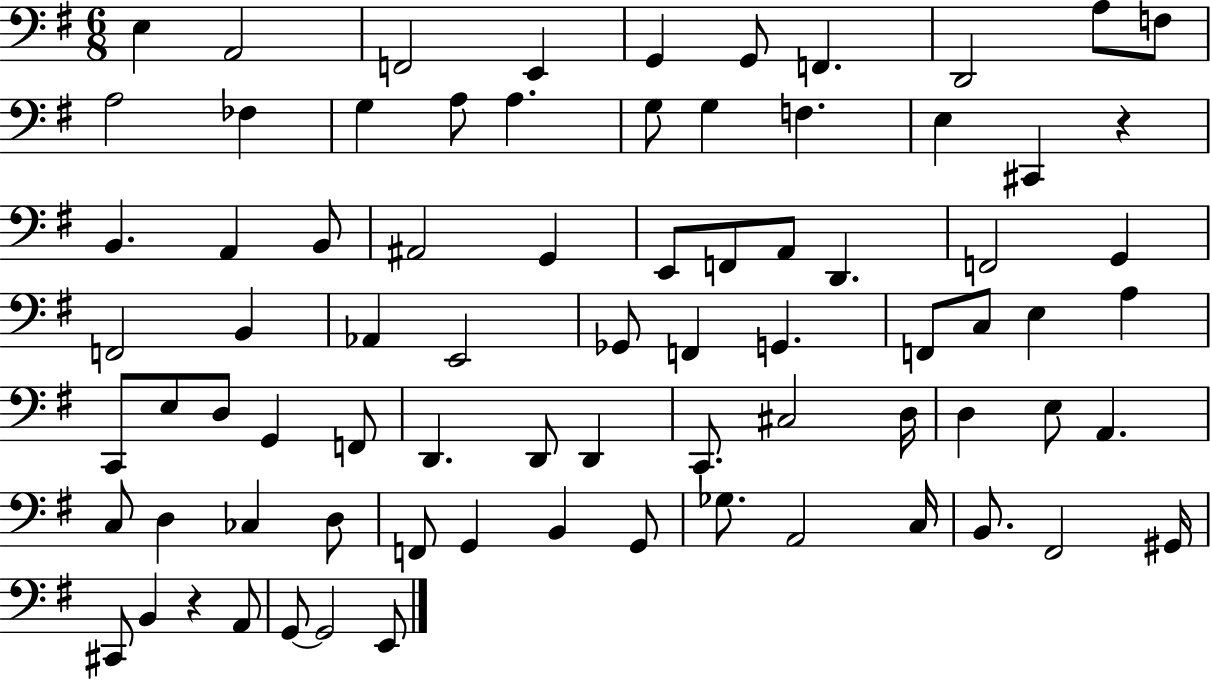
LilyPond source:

{
  \clef bass
  \numericTimeSignature
  \time 6/8
  \key g \major
  e4 a,2 | f,2 e,4 | g,4 g,8 f,4. | d,2 a8 f8 | \break a2 fes4 | g4 a8 a4. | g8 g4 f4. | e4 cis,4 r4 | \break b,4. a,4 b,8 | ais,2 g,4 | e,8 f,8 a,8 d,4. | f,2 g,4 | \break f,2 b,4 | aes,4 e,2 | ges,8 f,4 g,4. | f,8 c8 e4 a4 | \break c,8 e8 d8 g,4 f,8 | d,4. d,8 d,4 | c,8. cis2 d16 | d4 e8 a,4. | \break c8 d4 ces4 d8 | f,8 g,4 b,4 g,8 | ges8. a,2 c16 | b,8. fis,2 gis,16 | \break cis,8 b,4 r4 a,8 | g,8~ g,2 e,8 | \bar "|."
}